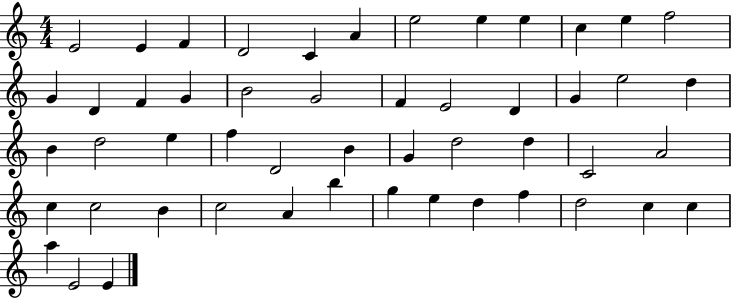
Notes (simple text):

E4/h E4/q F4/q D4/h C4/q A4/q E5/h E5/q E5/q C5/q E5/q F5/h G4/q D4/q F4/q G4/q B4/h G4/h F4/q E4/h D4/q G4/q E5/h D5/q B4/q D5/h E5/q F5/q D4/h B4/q G4/q D5/h D5/q C4/h A4/h C5/q C5/h B4/q C5/h A4/q B5/q G5/q E5/q D5/q F5/q D5/h C5/q C5/q A5/q E4/h E4/q